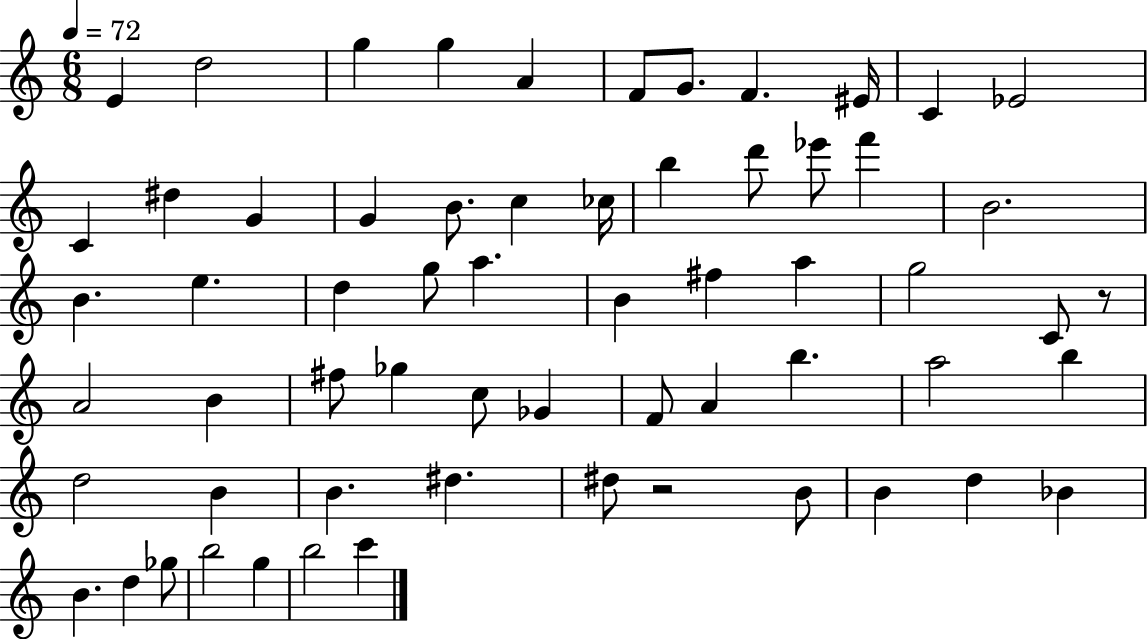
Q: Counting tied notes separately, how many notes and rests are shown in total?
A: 62